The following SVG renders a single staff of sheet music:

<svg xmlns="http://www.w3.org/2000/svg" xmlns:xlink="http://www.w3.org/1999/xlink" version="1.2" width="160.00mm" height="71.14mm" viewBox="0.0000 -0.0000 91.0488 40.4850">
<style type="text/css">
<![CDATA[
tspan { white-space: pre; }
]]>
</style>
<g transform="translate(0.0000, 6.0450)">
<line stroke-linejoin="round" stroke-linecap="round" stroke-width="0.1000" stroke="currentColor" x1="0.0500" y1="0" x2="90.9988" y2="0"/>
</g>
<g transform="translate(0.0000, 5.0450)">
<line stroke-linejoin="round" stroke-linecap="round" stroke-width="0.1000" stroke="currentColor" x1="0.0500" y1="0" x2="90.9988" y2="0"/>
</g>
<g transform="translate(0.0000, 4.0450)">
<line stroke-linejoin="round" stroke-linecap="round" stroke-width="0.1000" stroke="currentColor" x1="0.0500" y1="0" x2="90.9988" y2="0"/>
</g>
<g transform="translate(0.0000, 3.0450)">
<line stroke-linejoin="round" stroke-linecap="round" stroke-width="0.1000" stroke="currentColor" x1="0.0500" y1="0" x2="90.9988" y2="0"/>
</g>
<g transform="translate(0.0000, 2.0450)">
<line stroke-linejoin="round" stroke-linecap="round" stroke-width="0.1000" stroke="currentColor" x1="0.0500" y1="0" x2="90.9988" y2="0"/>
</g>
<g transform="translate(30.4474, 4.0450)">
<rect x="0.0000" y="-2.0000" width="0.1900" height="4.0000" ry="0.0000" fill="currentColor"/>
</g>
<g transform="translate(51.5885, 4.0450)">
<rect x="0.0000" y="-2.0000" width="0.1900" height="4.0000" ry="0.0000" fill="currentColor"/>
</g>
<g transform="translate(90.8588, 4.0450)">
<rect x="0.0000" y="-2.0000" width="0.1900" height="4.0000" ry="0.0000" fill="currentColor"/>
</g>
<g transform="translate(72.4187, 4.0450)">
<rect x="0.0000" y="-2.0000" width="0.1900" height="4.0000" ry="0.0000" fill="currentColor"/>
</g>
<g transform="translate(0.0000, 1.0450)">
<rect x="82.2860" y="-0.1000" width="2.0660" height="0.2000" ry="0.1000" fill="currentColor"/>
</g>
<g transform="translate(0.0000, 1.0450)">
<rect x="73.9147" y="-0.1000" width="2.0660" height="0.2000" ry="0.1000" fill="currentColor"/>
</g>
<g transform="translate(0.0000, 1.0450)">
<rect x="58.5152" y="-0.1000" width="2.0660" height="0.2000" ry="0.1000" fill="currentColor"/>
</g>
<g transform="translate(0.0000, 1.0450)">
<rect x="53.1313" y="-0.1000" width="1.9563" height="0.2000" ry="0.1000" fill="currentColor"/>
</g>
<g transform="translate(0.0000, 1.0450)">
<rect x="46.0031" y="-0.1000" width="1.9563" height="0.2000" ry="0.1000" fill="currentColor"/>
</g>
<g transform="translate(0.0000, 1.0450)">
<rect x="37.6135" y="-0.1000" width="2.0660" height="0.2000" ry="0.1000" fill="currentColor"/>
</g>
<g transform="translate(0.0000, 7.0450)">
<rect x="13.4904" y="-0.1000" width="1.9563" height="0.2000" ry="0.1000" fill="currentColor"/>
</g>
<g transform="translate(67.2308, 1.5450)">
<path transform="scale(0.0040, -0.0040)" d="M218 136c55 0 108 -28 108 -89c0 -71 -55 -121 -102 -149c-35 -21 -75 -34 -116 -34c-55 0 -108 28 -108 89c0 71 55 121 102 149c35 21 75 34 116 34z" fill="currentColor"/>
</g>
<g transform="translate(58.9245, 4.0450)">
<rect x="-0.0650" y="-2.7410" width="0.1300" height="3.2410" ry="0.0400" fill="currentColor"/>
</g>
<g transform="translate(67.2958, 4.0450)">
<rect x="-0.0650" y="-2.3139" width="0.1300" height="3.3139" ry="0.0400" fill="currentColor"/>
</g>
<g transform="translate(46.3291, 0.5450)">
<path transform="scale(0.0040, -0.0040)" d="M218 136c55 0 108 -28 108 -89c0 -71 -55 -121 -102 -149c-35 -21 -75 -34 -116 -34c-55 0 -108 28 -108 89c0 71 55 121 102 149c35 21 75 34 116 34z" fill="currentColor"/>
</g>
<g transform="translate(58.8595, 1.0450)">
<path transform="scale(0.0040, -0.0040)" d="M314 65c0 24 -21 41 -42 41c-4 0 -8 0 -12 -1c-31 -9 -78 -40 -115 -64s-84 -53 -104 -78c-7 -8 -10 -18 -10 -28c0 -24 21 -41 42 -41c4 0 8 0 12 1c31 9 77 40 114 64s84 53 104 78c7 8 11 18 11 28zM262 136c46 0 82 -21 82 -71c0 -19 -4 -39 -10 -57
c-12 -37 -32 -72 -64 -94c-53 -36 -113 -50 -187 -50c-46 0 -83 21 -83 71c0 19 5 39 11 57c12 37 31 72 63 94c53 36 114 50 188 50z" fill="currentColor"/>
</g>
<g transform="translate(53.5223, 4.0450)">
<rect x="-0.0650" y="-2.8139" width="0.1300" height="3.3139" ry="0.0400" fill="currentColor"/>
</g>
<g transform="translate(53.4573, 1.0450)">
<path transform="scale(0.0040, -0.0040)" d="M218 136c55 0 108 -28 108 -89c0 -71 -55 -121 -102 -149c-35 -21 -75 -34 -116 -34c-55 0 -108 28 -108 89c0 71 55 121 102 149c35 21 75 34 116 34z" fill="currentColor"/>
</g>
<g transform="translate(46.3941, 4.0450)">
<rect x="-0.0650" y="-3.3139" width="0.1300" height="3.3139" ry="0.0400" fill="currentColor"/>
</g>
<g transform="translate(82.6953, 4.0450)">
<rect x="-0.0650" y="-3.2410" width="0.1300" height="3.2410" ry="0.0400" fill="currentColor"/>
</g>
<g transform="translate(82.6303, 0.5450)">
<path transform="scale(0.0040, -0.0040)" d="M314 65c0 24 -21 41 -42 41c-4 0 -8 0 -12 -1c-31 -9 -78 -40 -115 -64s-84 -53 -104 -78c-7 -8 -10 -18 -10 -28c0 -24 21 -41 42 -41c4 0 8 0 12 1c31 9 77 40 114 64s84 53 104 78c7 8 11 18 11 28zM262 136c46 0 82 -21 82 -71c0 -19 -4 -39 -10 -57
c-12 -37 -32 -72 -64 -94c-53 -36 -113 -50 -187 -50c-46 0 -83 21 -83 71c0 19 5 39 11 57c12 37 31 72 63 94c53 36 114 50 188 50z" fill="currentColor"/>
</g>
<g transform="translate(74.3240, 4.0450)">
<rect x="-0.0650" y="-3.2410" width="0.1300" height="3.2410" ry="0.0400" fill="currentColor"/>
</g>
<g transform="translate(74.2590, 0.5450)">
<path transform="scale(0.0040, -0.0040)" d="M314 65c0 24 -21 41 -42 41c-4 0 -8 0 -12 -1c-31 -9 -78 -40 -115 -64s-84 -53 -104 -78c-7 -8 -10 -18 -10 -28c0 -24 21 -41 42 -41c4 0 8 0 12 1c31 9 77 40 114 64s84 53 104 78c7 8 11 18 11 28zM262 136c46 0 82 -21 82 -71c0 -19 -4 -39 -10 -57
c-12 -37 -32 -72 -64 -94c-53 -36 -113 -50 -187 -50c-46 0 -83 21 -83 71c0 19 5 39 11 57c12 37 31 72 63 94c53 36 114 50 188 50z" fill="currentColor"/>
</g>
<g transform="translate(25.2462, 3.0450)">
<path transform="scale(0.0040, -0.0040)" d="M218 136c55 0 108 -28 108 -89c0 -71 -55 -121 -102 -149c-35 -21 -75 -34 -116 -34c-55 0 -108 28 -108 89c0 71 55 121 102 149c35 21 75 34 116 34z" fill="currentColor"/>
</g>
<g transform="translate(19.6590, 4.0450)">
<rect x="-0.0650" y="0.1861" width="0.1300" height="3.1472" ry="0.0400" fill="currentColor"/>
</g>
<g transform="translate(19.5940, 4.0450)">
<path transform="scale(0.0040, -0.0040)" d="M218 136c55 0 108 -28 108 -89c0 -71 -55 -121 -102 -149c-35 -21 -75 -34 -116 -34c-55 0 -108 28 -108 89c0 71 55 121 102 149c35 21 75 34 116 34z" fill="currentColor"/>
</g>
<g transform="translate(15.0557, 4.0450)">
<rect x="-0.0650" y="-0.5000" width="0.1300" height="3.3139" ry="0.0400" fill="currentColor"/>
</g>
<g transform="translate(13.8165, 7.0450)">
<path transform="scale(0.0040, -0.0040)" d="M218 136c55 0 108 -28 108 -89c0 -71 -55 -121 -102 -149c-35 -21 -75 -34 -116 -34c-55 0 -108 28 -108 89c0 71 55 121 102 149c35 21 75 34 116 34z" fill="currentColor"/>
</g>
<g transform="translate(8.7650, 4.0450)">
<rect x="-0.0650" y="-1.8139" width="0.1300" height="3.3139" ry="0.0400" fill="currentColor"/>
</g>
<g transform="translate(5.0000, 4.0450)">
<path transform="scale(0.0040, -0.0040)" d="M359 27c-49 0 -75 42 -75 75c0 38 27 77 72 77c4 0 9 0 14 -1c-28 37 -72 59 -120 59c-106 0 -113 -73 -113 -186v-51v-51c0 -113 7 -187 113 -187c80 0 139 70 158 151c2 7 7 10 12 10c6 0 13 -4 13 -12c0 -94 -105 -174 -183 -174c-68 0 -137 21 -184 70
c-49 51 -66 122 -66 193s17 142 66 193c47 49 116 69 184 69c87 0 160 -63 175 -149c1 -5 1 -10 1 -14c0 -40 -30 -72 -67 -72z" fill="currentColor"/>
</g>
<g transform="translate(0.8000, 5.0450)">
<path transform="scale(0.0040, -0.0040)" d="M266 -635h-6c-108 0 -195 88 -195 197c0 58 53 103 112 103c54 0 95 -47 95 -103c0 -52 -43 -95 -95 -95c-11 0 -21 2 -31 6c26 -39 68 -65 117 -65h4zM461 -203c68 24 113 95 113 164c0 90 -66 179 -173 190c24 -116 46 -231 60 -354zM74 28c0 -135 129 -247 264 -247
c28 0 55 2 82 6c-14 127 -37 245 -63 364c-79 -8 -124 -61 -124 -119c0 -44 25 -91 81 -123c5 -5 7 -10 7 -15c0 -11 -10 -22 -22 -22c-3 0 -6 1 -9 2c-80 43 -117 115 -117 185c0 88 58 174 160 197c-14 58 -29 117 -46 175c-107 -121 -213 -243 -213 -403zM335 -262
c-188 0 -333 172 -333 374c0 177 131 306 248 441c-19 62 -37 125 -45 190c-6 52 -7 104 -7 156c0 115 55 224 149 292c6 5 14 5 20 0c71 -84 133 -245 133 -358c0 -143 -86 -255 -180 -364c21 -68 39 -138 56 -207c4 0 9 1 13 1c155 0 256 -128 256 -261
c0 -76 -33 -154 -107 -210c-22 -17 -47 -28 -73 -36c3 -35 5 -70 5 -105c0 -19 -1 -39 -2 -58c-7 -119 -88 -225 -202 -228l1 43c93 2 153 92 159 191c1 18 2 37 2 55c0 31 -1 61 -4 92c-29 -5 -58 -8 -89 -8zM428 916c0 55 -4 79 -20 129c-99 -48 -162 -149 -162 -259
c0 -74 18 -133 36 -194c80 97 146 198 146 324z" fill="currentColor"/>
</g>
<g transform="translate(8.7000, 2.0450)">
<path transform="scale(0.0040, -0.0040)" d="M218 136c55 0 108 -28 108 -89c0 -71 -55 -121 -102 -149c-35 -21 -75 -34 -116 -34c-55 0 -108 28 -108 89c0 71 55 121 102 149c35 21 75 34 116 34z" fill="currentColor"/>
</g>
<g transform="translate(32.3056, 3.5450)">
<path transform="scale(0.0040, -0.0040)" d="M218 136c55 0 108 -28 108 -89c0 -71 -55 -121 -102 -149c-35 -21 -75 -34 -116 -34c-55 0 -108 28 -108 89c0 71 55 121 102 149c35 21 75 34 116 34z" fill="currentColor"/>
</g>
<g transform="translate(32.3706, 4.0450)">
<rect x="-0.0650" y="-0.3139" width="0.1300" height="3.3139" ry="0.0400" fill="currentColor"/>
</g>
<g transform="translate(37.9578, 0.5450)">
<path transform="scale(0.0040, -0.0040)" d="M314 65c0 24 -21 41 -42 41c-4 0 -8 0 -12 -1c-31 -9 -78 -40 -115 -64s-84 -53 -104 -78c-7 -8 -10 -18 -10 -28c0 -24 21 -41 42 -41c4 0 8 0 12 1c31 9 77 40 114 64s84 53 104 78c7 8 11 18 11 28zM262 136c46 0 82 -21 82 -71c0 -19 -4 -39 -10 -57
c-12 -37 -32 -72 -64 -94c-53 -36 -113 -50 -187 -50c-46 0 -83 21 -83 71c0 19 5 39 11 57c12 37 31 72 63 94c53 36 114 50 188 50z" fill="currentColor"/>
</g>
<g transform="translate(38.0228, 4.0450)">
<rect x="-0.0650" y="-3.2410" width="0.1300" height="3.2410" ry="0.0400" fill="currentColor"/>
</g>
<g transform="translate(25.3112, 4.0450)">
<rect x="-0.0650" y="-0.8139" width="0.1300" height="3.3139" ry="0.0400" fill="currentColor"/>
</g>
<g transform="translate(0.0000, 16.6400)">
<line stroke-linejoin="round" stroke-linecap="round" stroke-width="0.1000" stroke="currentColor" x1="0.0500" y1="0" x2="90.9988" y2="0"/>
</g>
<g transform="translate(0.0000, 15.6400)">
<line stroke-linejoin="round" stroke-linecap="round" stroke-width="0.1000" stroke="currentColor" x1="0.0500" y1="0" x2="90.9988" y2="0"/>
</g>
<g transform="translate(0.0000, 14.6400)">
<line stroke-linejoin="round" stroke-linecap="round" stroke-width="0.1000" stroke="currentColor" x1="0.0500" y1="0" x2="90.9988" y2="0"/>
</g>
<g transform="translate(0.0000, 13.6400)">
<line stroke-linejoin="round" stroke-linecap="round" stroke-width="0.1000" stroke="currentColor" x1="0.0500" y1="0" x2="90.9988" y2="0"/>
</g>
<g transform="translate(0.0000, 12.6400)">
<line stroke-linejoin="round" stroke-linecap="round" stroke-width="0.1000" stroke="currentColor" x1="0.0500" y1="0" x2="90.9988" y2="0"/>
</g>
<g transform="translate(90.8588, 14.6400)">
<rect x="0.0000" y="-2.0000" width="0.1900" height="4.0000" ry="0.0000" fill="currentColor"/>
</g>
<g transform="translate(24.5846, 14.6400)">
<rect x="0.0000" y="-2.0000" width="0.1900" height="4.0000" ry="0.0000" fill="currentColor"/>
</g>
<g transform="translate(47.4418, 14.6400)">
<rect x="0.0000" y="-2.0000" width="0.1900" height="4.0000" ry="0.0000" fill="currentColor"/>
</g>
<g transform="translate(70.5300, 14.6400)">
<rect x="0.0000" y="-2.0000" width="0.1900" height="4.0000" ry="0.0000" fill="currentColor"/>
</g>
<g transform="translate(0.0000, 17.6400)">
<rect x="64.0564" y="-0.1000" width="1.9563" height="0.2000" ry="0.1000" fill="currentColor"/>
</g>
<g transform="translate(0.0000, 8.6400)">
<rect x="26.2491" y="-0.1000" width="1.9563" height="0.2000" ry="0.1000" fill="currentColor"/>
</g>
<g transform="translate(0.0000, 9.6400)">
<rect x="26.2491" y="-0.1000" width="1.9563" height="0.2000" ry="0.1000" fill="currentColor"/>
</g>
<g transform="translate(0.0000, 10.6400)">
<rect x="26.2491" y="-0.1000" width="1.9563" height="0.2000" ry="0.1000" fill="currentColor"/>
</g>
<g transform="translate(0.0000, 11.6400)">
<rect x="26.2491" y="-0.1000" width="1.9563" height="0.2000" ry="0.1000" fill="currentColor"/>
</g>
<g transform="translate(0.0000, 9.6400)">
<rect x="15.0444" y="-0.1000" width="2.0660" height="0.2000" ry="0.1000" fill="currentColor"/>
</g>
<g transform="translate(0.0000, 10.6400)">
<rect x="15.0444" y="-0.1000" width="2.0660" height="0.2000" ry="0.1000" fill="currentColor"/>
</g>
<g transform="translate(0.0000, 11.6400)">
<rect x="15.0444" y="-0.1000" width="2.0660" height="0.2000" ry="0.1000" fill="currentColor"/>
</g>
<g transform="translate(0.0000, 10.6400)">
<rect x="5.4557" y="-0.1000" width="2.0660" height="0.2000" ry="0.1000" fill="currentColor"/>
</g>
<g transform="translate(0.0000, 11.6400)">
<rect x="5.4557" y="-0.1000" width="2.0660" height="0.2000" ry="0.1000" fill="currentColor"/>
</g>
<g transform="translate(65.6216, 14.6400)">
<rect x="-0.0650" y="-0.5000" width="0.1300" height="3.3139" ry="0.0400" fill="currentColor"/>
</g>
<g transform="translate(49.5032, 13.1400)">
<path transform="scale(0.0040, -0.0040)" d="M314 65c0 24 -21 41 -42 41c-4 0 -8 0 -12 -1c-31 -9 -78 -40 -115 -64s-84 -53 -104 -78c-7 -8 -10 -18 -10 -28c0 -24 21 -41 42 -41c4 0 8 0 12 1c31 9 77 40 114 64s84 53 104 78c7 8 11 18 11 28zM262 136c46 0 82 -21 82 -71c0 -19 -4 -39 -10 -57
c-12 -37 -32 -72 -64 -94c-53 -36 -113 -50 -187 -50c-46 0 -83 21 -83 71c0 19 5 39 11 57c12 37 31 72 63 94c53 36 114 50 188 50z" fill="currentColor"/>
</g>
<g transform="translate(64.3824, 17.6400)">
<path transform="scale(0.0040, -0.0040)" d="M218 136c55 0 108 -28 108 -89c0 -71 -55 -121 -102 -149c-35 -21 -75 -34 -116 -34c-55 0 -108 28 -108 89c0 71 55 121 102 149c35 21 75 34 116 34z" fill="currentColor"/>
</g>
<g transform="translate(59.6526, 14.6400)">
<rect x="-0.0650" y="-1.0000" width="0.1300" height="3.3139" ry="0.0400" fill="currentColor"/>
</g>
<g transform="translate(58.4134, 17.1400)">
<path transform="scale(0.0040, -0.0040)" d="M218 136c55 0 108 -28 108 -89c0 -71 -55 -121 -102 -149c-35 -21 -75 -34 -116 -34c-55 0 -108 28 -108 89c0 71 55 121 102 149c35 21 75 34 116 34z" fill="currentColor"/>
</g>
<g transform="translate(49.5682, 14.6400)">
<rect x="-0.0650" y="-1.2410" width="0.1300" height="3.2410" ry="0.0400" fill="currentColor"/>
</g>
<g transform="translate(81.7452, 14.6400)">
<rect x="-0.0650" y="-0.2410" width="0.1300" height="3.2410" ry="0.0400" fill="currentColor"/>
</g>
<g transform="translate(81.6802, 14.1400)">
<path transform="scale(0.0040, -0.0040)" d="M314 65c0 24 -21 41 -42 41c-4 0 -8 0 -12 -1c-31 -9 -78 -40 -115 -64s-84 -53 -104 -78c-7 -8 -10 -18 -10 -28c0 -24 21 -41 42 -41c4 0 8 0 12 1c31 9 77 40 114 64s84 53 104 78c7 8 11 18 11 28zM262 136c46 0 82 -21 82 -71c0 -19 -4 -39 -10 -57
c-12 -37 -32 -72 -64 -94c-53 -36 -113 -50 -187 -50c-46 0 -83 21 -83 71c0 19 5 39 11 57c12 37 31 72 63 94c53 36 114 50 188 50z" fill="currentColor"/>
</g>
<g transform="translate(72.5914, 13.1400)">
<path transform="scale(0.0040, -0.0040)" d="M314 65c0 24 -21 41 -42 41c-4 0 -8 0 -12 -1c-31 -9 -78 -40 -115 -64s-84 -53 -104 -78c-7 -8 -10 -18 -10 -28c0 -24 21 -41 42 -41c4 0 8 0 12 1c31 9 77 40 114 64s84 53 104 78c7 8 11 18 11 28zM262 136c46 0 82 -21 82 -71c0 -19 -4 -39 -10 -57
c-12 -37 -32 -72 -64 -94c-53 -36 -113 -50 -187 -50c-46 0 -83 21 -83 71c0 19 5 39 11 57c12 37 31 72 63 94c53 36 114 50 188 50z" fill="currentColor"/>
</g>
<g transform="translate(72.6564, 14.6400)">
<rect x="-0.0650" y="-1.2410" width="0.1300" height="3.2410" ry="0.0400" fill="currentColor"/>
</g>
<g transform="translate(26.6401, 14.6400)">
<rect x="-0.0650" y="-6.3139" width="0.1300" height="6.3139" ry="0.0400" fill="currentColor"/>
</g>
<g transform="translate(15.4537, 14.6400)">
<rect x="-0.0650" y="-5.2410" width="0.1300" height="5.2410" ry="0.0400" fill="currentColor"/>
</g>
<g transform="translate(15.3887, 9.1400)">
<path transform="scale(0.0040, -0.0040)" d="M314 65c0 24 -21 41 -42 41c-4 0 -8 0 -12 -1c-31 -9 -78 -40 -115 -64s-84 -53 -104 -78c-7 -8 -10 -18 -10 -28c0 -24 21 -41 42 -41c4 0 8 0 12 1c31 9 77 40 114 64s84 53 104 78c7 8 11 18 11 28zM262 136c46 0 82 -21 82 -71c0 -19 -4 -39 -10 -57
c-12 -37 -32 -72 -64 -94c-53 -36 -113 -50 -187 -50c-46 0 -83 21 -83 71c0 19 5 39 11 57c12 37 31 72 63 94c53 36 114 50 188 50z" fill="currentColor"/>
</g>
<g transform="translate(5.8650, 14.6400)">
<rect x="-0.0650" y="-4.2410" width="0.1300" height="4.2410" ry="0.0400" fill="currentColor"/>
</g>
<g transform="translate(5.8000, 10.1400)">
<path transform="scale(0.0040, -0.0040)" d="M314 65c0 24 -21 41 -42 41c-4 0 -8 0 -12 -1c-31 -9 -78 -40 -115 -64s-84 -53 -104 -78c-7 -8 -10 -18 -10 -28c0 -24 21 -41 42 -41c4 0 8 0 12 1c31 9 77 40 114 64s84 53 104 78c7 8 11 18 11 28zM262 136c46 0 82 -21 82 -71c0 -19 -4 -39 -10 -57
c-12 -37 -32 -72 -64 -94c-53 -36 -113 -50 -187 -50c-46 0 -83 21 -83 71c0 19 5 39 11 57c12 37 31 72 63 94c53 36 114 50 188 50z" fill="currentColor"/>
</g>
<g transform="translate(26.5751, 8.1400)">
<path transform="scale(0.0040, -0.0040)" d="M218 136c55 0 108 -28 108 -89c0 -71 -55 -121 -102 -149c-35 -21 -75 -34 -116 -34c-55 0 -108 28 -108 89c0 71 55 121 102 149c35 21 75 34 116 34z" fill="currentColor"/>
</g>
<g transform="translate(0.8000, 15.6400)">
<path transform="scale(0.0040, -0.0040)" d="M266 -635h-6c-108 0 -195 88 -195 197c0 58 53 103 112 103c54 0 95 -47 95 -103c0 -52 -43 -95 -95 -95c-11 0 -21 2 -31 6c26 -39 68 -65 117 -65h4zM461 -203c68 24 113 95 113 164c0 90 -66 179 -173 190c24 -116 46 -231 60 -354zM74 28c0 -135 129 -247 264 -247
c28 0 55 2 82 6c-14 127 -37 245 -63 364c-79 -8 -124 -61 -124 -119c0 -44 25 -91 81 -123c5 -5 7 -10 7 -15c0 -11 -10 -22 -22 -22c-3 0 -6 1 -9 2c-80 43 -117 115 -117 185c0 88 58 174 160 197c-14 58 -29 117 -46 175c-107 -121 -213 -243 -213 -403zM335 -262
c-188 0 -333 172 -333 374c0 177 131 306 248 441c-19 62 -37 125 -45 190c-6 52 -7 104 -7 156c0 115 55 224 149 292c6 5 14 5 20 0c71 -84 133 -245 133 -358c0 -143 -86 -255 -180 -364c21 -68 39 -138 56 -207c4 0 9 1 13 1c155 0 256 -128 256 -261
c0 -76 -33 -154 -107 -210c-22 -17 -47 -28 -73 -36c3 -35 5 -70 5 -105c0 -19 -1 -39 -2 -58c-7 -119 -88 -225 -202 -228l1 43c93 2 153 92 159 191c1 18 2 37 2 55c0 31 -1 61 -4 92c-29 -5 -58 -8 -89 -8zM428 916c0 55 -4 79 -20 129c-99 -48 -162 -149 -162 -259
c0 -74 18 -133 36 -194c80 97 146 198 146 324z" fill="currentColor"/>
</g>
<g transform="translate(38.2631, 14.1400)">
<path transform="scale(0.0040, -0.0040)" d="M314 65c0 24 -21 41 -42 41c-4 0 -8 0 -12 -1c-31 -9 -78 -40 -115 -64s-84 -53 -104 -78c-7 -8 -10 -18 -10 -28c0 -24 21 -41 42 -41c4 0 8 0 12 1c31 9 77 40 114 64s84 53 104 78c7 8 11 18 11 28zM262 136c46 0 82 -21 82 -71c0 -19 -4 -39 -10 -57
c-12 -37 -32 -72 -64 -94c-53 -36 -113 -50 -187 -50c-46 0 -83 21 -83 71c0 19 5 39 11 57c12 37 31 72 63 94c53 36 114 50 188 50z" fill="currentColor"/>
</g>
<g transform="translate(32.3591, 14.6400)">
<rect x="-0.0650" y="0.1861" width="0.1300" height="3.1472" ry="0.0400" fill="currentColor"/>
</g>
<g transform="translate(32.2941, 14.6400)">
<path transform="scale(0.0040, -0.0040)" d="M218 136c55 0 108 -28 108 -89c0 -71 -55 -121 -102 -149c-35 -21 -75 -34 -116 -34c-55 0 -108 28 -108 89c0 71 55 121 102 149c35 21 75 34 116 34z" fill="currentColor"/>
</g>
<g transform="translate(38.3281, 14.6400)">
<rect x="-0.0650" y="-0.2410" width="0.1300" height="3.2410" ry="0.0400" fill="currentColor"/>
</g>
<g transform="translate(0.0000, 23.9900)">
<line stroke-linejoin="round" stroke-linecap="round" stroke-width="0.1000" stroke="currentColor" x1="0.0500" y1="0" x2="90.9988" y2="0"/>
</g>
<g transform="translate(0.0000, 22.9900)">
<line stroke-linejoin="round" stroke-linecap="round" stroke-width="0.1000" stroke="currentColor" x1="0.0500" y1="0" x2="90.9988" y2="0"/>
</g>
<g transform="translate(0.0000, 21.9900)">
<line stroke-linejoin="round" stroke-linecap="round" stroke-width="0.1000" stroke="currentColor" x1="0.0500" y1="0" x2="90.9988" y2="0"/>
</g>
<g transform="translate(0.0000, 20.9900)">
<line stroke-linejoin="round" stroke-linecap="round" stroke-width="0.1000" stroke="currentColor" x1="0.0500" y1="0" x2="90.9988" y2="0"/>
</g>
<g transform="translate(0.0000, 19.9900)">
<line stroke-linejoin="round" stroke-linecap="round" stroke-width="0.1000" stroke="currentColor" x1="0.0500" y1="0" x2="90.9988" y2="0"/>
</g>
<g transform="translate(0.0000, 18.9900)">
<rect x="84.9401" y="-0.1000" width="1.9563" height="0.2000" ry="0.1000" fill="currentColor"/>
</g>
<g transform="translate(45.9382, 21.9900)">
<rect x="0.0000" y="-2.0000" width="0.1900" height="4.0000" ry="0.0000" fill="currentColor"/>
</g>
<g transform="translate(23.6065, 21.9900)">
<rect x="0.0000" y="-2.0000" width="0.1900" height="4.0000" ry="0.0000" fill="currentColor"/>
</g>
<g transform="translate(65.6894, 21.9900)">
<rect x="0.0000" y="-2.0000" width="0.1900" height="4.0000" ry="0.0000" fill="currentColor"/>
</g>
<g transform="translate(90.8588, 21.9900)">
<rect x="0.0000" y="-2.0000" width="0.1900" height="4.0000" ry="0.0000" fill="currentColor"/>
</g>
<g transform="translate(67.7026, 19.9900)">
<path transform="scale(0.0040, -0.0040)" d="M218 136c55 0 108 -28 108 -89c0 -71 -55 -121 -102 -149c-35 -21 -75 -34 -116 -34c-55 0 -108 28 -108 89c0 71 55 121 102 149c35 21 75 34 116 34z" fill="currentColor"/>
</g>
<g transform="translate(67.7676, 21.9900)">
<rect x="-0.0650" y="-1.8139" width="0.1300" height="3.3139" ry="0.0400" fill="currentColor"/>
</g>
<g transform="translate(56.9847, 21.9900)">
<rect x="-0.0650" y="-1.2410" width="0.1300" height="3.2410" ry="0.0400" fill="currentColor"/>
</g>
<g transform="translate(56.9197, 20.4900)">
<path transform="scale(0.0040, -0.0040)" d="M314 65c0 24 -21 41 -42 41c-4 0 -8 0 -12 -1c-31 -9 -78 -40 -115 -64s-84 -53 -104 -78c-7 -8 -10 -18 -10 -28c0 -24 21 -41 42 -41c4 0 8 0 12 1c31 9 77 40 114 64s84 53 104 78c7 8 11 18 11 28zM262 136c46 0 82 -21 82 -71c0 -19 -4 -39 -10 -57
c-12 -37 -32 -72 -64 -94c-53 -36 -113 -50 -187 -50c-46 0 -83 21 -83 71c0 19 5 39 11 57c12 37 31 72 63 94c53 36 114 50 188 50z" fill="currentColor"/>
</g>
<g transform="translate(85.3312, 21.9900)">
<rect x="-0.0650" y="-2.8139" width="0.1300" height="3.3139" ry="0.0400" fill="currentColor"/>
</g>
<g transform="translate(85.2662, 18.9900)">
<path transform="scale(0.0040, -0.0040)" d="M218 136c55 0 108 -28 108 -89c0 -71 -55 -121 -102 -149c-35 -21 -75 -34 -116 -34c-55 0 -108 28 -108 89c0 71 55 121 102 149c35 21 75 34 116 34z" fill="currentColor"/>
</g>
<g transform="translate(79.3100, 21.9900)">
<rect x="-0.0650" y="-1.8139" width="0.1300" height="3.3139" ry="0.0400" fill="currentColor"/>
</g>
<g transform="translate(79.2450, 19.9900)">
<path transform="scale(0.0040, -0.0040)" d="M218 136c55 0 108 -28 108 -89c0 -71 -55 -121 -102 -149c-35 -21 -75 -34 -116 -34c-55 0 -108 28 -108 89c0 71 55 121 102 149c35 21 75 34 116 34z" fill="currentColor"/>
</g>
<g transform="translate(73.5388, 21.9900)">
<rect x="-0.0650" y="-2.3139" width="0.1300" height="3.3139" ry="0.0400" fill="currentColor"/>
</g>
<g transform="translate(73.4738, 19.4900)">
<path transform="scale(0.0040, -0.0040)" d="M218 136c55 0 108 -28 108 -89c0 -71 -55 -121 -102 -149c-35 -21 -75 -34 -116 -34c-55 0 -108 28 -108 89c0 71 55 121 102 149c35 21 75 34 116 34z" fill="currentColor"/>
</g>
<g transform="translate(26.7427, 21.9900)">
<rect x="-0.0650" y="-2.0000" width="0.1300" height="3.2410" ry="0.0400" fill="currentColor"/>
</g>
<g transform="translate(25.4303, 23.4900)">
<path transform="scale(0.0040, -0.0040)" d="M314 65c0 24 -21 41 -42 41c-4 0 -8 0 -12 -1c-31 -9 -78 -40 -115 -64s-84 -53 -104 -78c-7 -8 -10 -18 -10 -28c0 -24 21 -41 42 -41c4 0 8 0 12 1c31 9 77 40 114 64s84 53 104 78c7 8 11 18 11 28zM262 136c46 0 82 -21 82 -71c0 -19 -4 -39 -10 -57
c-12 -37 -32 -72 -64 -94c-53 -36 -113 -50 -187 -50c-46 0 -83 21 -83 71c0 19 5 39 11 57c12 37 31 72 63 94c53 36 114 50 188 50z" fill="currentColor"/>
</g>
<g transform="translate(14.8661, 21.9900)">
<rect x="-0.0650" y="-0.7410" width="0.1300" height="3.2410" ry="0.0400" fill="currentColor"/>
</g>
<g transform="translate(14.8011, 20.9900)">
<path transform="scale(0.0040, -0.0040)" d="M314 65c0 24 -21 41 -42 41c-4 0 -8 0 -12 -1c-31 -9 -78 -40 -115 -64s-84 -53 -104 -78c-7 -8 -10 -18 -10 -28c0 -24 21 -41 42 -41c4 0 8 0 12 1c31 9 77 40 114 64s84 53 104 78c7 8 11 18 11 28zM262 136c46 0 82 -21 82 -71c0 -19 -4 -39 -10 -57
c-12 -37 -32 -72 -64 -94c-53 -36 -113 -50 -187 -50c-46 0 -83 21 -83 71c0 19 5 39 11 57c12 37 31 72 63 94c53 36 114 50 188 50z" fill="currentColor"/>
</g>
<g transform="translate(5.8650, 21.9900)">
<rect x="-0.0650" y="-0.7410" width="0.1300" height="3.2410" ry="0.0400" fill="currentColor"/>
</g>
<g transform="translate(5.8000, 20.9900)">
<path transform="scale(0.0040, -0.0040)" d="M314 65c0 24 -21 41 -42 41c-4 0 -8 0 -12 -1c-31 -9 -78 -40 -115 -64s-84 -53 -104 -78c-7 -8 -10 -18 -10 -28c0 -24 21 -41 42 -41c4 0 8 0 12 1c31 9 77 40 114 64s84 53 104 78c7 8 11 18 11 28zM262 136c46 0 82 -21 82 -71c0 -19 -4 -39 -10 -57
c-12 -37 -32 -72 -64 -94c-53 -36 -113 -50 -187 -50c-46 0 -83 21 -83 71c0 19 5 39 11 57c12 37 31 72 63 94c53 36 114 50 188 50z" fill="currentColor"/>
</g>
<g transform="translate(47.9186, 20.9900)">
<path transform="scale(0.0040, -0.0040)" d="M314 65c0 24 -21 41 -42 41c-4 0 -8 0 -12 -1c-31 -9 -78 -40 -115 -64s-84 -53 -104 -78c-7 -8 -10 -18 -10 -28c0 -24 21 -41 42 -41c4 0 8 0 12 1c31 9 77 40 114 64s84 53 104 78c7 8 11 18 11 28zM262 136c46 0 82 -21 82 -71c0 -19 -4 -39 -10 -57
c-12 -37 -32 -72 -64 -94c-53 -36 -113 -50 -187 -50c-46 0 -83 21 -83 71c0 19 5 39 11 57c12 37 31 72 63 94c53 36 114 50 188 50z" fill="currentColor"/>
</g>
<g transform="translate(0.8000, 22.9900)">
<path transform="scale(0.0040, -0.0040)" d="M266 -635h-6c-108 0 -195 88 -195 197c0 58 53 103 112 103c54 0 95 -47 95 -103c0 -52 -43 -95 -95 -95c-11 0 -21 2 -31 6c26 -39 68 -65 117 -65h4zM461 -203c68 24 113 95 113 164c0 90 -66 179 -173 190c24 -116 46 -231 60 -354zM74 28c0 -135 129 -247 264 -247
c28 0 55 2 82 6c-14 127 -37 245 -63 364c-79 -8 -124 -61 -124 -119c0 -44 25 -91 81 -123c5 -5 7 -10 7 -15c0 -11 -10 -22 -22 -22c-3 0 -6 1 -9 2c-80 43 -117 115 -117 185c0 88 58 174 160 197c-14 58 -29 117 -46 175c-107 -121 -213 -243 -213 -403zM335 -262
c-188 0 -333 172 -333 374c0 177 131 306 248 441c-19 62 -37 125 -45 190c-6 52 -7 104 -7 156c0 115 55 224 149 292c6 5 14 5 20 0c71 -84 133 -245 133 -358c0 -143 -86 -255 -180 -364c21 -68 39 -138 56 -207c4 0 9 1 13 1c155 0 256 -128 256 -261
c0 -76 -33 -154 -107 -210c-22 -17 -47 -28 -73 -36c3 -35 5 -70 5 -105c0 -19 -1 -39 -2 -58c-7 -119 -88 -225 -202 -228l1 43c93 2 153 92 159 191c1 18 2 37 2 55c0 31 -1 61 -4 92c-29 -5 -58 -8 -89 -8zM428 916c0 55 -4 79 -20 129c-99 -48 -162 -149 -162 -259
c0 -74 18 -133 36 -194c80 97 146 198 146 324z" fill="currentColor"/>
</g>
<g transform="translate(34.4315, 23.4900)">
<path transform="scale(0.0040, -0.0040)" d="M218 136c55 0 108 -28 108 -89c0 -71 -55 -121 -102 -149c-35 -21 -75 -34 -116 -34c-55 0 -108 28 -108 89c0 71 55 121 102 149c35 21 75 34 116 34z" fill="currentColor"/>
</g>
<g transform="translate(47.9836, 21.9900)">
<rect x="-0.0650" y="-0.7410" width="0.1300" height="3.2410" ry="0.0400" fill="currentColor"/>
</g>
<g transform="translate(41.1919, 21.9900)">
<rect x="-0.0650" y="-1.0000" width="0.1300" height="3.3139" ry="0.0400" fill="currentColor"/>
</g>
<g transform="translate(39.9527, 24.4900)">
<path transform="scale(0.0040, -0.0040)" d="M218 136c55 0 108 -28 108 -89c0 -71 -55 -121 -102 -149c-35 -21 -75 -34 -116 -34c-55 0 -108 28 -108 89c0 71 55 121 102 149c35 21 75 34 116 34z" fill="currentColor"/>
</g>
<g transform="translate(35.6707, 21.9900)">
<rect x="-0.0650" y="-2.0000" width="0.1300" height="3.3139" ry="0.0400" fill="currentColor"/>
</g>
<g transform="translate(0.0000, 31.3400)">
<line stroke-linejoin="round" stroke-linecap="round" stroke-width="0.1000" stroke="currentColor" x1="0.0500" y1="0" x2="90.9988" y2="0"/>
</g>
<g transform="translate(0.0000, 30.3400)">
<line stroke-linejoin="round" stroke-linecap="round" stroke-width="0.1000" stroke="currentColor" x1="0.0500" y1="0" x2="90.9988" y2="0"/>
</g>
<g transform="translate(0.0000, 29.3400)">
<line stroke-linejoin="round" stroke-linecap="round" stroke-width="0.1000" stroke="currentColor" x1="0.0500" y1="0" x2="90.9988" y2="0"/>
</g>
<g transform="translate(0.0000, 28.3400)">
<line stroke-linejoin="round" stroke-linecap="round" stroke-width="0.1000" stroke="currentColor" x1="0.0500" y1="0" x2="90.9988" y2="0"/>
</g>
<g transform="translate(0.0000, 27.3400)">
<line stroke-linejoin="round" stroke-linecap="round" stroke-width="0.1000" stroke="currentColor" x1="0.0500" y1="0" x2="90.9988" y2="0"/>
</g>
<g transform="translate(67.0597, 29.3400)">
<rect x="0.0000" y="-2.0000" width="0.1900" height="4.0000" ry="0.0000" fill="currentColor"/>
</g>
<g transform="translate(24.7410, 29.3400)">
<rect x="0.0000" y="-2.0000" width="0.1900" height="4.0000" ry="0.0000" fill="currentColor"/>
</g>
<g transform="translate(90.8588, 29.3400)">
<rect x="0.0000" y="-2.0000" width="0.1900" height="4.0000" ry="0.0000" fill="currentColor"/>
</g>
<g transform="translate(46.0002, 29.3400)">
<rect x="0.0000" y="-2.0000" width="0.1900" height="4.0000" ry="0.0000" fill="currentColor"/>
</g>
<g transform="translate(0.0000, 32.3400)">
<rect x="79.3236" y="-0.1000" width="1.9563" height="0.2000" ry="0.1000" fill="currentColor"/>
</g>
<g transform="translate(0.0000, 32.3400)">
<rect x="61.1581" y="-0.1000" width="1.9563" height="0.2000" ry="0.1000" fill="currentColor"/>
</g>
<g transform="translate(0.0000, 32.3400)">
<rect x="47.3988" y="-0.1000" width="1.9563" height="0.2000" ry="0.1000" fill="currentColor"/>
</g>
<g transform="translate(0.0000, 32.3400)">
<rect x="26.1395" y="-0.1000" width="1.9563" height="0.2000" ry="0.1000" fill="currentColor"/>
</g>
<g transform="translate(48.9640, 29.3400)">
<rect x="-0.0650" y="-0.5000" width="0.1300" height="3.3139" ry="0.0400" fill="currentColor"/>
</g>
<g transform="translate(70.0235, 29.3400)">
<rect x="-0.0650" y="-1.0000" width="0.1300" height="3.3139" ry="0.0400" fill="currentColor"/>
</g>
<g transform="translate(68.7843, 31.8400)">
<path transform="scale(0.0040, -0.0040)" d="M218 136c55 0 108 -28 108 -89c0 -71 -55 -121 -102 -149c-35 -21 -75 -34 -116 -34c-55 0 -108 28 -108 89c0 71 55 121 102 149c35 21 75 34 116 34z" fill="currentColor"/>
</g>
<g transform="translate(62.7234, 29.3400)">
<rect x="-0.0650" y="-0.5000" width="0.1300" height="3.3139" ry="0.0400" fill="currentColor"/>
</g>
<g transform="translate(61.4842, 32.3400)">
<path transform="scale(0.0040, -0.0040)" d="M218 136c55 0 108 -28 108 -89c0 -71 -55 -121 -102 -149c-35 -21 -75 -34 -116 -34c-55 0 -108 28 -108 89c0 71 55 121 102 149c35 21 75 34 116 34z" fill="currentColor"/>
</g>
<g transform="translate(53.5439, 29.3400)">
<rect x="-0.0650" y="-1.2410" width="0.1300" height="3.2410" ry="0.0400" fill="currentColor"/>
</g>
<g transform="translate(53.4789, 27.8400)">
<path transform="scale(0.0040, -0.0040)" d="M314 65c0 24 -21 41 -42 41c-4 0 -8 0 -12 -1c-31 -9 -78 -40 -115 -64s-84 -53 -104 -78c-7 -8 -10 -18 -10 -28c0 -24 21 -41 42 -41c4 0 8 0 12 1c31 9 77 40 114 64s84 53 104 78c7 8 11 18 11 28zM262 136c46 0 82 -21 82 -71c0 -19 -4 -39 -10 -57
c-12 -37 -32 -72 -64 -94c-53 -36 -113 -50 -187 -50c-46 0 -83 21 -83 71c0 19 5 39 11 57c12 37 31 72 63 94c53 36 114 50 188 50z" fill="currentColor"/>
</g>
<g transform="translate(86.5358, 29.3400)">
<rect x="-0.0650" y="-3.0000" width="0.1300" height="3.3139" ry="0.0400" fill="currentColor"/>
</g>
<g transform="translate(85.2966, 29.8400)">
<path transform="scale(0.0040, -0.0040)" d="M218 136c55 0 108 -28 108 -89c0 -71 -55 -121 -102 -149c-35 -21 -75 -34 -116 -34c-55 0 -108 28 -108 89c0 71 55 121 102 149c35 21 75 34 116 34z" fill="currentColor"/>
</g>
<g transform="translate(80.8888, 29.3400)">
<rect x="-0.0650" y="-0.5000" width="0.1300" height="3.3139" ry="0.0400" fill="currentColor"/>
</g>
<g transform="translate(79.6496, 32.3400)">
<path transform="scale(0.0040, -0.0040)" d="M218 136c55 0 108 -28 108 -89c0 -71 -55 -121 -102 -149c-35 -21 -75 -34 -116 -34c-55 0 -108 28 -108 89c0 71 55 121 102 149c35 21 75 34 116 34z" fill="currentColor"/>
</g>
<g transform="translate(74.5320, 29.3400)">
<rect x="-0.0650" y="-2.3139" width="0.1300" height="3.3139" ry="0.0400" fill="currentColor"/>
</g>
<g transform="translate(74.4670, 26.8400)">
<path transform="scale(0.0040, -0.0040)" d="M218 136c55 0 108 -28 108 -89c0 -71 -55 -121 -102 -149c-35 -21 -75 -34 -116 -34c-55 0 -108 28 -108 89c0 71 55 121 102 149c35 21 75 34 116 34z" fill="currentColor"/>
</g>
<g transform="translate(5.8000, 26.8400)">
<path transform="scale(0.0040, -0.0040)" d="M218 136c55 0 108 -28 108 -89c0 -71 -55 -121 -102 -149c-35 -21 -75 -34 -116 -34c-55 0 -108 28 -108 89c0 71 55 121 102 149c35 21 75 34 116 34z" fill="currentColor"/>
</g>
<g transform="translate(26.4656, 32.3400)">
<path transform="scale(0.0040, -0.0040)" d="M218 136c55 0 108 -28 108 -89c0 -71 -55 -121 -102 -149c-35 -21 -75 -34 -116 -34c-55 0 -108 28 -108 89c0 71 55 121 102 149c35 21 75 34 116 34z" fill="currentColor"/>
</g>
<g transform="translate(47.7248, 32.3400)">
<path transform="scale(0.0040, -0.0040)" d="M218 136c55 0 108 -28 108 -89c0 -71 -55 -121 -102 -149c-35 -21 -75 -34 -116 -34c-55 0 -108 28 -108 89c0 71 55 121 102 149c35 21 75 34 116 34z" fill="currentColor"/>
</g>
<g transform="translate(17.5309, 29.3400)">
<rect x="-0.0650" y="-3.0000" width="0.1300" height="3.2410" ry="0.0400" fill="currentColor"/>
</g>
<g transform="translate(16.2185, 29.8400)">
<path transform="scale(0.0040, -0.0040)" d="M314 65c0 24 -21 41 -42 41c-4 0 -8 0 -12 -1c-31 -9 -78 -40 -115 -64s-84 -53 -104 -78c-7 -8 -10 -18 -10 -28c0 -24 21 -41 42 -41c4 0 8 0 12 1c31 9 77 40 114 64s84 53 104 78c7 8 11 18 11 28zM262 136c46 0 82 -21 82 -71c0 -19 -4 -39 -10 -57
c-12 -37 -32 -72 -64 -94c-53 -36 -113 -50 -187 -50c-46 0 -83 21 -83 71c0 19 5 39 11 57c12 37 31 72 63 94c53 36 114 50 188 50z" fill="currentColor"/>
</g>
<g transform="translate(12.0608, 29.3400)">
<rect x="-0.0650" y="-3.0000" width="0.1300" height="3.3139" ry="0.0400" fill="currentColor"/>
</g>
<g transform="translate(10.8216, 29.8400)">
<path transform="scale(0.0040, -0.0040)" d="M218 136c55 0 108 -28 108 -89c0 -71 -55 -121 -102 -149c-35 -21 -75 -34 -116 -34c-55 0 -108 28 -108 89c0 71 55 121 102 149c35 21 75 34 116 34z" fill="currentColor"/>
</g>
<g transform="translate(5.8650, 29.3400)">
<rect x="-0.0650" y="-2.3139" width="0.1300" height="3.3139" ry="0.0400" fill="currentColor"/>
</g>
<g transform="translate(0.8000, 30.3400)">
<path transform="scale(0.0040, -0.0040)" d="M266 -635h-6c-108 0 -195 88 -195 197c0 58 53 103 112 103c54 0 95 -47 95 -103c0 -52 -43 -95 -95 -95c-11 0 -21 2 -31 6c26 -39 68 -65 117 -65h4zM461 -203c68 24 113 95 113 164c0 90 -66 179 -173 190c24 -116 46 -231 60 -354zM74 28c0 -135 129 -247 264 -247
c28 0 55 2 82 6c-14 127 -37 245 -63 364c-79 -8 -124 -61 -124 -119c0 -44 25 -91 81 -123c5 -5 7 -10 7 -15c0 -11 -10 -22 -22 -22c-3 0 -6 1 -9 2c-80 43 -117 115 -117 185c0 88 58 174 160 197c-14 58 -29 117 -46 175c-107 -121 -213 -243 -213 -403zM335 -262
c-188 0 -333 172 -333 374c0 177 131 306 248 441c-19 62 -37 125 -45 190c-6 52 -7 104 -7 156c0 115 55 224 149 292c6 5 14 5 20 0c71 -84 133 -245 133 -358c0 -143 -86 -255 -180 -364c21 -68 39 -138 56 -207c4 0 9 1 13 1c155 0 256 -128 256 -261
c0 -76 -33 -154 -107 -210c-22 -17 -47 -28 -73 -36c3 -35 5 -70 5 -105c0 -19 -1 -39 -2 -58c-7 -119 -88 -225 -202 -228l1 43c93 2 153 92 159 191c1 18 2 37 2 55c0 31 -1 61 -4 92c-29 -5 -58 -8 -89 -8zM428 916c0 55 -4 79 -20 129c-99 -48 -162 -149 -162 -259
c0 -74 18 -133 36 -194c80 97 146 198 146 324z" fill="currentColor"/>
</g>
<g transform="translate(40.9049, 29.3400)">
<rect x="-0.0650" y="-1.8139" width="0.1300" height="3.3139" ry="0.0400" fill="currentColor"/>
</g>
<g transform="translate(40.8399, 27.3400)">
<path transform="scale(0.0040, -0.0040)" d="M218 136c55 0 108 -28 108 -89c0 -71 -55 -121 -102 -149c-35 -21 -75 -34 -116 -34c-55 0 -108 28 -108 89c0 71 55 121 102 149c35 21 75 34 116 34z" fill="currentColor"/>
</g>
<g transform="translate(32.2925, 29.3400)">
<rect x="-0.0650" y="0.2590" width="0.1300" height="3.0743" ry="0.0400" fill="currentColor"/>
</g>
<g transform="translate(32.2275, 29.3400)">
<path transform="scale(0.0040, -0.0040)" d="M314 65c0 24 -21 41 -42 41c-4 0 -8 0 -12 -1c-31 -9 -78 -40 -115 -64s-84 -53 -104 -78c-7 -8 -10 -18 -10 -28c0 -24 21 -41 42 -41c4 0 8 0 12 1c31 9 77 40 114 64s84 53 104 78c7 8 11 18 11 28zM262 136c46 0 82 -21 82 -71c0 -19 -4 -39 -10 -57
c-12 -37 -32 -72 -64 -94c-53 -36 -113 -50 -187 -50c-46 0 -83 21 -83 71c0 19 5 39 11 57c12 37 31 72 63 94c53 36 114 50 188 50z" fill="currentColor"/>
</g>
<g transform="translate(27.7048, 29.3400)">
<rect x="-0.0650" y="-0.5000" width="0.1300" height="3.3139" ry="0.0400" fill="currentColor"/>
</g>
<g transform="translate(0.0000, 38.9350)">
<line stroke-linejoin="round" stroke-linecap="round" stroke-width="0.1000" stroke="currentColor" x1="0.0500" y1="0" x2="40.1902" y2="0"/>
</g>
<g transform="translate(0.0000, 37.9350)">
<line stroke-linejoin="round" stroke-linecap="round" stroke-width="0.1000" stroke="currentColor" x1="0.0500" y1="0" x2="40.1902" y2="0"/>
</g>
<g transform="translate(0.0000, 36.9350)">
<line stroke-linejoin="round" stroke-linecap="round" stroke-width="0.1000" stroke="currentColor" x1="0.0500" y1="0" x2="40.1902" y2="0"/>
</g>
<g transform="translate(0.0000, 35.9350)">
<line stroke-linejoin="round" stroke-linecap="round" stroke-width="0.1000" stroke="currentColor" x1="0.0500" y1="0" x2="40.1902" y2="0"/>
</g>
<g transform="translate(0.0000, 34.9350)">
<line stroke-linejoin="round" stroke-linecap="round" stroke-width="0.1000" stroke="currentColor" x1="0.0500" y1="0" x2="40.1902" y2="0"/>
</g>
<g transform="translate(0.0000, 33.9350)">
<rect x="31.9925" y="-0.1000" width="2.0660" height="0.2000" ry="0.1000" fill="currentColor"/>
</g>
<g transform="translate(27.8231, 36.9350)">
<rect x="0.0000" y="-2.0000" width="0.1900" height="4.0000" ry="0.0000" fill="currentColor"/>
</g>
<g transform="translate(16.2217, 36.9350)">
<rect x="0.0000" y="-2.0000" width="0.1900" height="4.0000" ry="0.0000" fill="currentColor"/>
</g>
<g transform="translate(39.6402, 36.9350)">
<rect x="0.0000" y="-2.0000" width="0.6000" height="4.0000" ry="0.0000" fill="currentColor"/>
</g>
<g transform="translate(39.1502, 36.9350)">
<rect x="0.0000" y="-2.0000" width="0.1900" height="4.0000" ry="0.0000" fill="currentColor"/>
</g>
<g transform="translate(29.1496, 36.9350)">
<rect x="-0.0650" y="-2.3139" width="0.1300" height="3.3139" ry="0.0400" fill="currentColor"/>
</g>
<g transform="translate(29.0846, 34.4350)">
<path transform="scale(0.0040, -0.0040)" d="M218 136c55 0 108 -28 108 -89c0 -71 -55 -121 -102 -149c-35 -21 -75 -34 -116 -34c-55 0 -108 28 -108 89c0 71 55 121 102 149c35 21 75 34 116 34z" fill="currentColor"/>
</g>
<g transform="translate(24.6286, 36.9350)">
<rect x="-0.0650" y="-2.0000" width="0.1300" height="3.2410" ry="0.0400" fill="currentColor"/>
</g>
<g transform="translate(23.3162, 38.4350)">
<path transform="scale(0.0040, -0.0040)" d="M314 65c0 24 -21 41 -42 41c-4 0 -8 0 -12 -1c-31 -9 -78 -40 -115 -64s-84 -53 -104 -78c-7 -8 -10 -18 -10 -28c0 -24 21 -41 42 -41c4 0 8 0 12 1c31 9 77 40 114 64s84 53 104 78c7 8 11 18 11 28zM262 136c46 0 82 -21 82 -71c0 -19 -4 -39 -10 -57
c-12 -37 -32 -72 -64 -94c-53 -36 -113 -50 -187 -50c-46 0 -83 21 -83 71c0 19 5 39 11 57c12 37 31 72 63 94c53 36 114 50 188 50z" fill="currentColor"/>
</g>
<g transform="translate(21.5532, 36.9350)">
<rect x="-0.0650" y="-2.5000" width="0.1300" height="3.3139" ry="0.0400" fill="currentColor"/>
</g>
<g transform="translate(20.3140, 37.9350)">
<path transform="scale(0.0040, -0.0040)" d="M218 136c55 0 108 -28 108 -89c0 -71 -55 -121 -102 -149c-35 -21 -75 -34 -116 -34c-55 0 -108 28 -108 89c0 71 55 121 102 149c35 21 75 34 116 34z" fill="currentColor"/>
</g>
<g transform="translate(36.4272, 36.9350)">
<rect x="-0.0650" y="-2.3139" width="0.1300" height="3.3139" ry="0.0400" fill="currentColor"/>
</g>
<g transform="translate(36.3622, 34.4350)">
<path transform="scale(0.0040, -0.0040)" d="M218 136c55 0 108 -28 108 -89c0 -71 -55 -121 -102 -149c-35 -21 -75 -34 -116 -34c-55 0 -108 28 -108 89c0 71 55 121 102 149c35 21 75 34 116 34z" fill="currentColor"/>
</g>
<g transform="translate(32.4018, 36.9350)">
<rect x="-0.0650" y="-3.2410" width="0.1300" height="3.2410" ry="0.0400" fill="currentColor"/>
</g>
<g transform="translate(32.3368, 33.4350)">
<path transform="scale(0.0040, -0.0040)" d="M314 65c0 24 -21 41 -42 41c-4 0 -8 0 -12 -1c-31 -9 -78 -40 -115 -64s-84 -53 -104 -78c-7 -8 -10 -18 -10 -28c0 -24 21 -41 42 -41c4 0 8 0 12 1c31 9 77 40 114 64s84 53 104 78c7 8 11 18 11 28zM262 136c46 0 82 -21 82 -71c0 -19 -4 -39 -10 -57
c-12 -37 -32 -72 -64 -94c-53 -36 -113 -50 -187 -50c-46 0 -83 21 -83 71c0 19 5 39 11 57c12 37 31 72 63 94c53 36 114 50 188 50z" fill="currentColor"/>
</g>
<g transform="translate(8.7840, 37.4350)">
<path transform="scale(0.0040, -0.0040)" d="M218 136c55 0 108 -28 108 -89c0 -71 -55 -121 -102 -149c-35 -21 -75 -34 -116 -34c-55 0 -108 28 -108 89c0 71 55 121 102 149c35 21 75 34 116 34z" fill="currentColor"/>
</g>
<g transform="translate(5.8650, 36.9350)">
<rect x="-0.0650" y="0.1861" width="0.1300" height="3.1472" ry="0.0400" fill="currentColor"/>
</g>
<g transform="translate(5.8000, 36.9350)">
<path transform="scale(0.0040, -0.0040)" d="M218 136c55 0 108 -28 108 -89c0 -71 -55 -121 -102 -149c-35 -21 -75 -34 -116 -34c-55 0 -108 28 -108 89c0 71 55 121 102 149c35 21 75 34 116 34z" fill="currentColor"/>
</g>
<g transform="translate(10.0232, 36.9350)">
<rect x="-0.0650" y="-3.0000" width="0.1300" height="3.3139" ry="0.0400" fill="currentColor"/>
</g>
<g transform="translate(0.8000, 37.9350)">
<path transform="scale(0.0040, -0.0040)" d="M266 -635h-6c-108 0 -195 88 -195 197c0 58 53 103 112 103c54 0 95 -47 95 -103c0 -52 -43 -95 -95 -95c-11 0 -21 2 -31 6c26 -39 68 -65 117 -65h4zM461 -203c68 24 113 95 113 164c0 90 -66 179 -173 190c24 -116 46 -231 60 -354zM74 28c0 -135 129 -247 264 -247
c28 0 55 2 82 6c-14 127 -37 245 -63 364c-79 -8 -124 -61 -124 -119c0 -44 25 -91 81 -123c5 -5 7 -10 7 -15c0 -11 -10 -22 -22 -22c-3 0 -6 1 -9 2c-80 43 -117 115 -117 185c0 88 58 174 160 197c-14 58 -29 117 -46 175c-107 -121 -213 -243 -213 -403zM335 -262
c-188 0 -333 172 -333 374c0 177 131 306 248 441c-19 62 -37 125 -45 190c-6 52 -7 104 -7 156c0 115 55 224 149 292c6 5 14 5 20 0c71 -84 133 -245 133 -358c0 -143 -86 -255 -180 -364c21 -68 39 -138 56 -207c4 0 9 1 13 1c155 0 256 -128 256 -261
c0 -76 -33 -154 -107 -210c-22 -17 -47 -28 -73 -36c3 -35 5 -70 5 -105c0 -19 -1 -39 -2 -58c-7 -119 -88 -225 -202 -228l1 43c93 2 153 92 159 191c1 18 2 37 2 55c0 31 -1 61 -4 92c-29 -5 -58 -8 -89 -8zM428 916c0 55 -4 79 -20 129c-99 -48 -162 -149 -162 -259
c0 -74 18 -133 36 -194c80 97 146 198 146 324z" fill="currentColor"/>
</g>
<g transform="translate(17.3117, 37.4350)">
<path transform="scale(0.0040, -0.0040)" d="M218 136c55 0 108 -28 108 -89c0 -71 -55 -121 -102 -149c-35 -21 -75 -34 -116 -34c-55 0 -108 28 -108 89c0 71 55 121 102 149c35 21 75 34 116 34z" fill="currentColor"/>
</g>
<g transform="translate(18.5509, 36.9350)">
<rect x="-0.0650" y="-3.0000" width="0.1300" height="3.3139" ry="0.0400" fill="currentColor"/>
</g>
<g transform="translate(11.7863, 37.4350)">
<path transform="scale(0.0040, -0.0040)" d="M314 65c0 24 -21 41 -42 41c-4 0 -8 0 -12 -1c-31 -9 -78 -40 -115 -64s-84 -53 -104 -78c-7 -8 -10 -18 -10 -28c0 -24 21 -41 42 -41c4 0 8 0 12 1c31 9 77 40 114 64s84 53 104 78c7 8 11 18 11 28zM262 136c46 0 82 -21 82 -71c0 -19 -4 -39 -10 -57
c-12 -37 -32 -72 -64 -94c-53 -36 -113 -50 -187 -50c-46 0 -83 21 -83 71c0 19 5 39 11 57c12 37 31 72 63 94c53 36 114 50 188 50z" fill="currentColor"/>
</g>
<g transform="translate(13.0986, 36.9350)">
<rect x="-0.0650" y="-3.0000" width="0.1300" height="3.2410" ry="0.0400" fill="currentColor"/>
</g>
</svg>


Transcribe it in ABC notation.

X:1
T:
M:C
L:1/8
K:C
f2 C2 B2 d2 | c2 b4 b2 | a2 a4 g2 | b4 b4 |
d'4 f'4 | a'2 B2 c4 | e4 D2 C2 | e4 c4 |
d4 d4 | F4 F2 D2 | d4 e4 | f2 g2 f2 a2 |
g2 A2 A4 | C2 B4 f2 | C2 e4 C2 | D2 g2 C2 A2 |
B2 A2 A4 | A2 G2 F4 | g2 b4 g2 |]